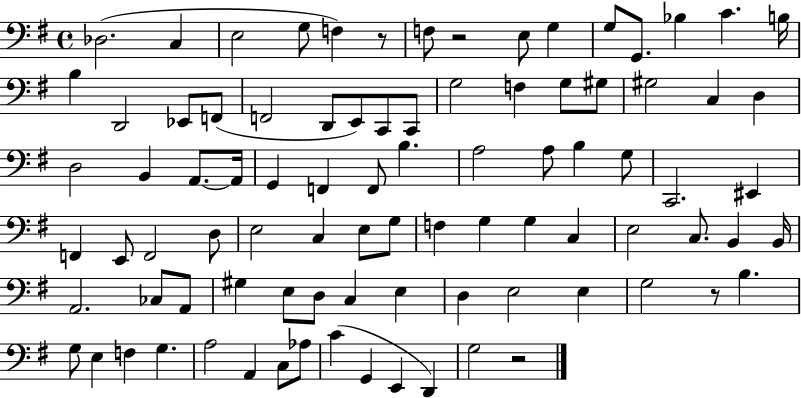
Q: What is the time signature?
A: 4/4